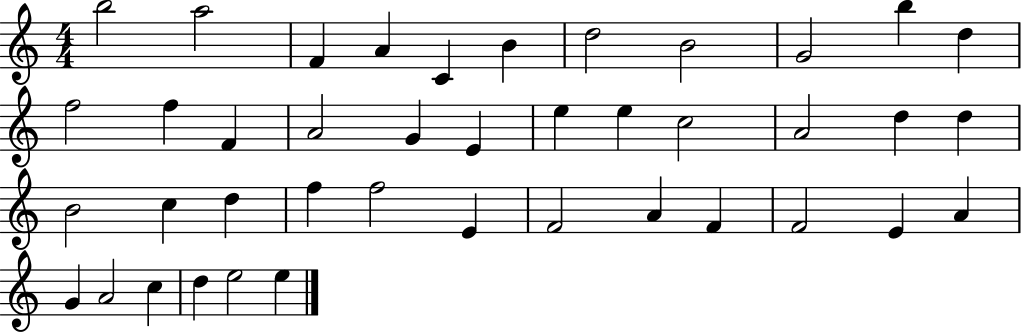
X:1
T:
M:4/4
L:1/8
K:C
b4 a4 | F2 A2 C2 B2 | d4 B4 | G4 b2 d2 |
f4 f2 F2 | A4 G2 E2 | e2 e2 c4 | A4 d2 d2 |
B4 c2 d2 | f2 f4 E2 | F4 A2 F2 | F4 E2 A2 |
G2 A4 c2 | d2 e4 e2 |]